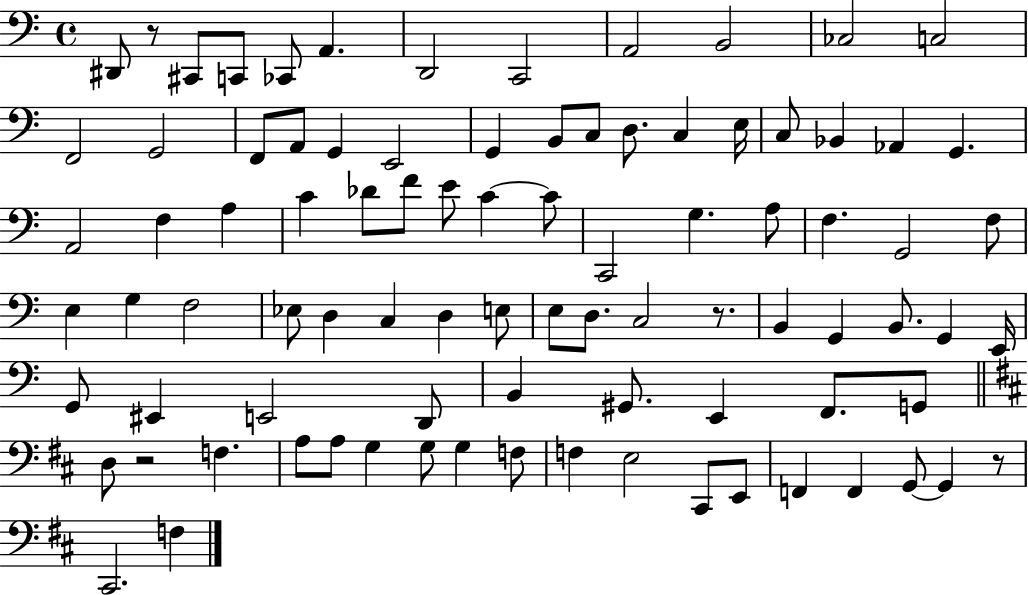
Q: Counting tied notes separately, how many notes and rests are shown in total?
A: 89